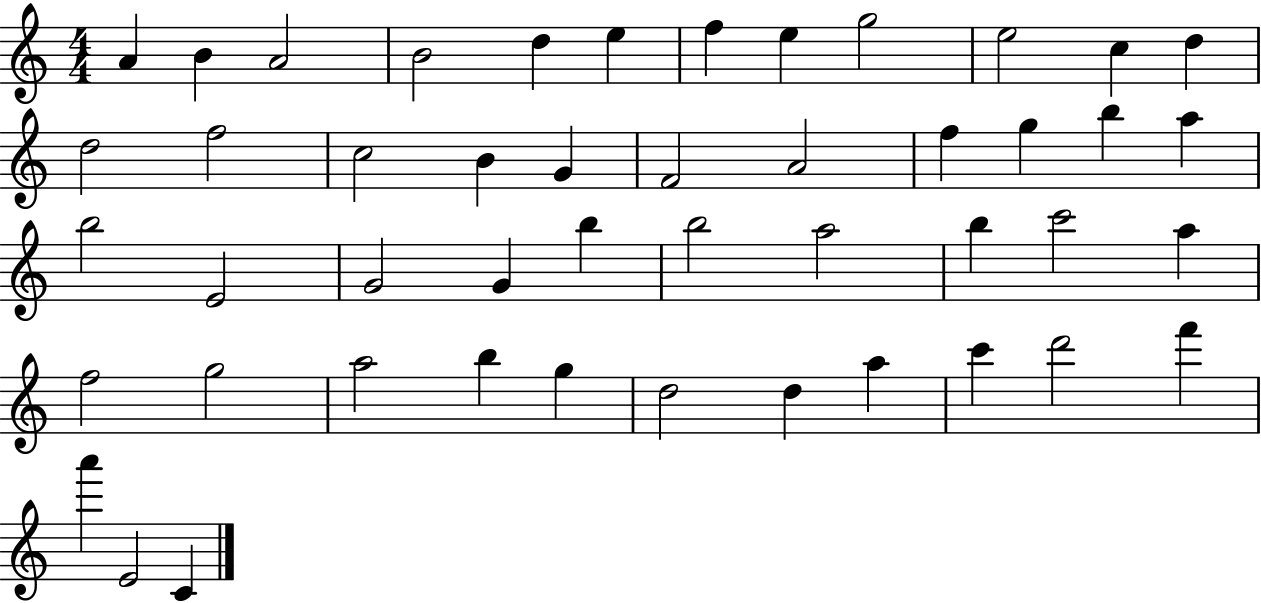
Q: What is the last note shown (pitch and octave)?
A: C4